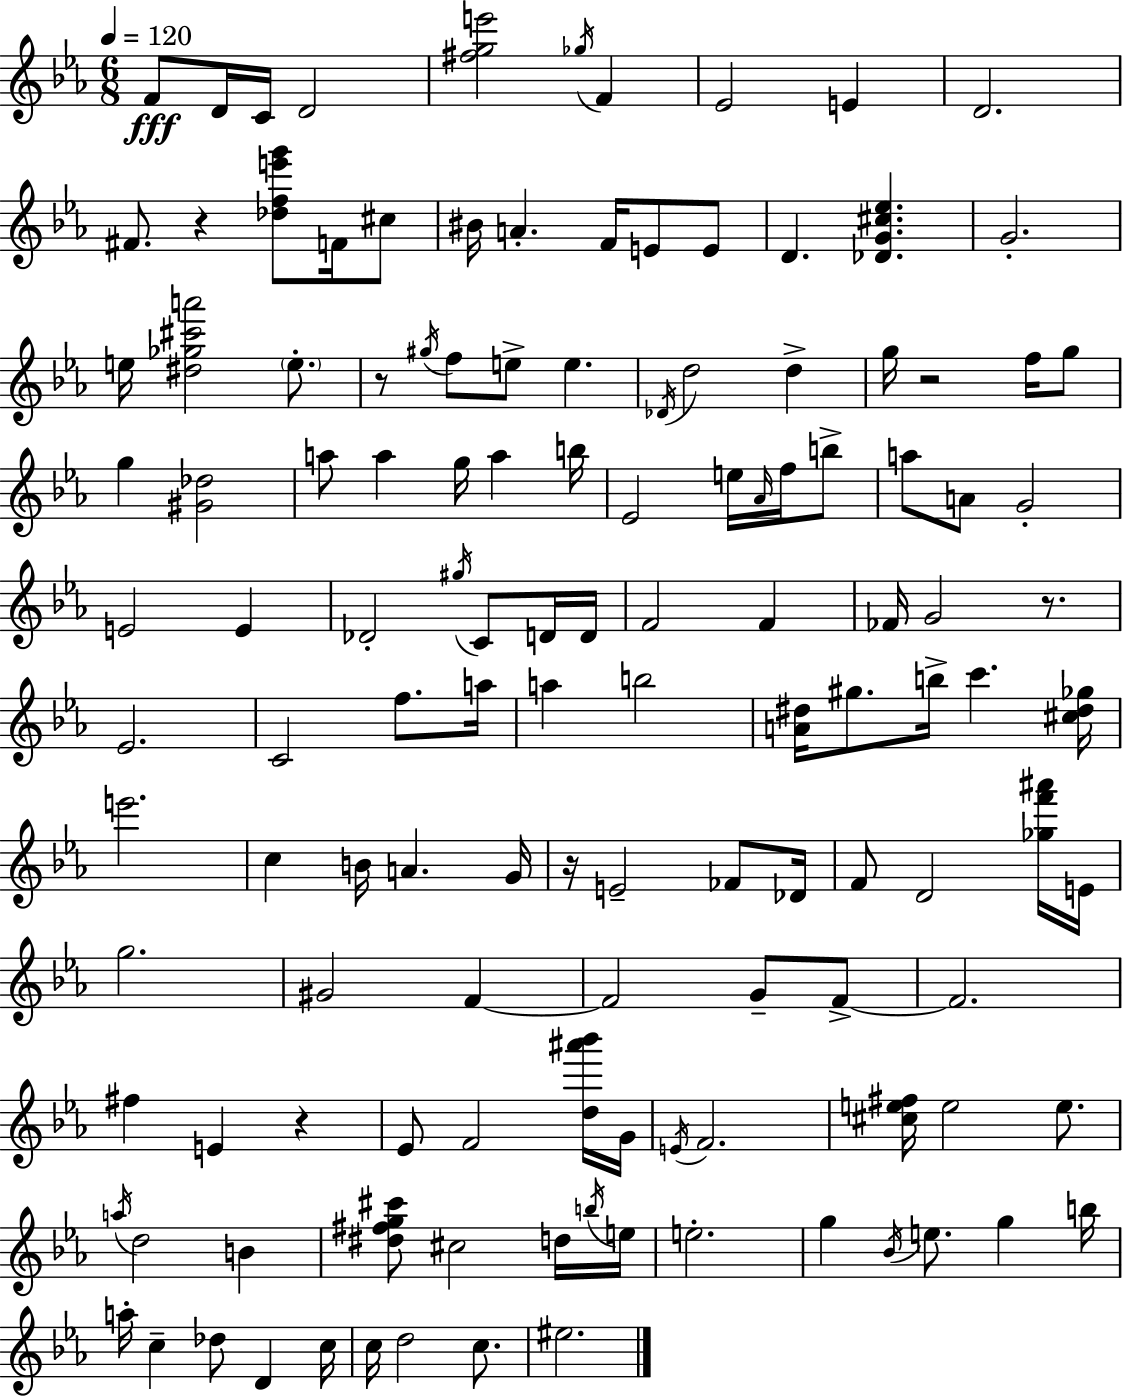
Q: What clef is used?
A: treble